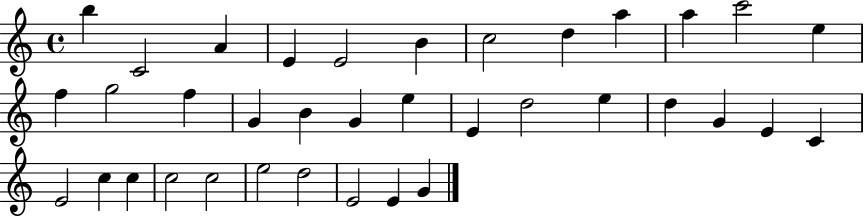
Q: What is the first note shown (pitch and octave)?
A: B5